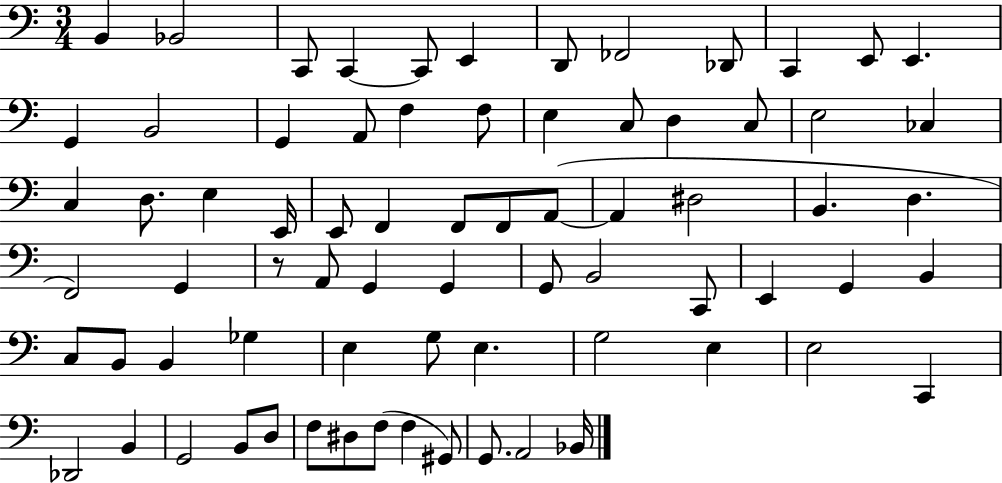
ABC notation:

X:1
T:
M:3/4
L:1/8
K:C clef=bass
B,,2 _B,,4 | C,, C,,2- C,, E,,2 | D,, _F,,4 _D,, | C,,2 E,, E,,3 |
G,,2 B,,4 | G,,2 A,, F,2 F, | E,2 C, D,2 C, | E,4 _C,2 |
C,2 D,3/2 E,2 E,,/2 | E,, F,,2 F,, F,, (A,,- | A,,2 ^D,4 | B,,3 D,3 |
F,,4) G,,2 | z A,, G,,2 G,,2 | G,, B,,4 C,, | E,,2 G,,2 B,,2 |
C, B,, B,,2 _G,2 | E,2 G, E,3 | G,4 E,2 | E,4 C,,2 |
_D,,4 B,,2 | G,,4 B,, D, | F, ^D, (F, F,2 ^G,,) | G,,3/2 A,,4 _B,,/2 |]